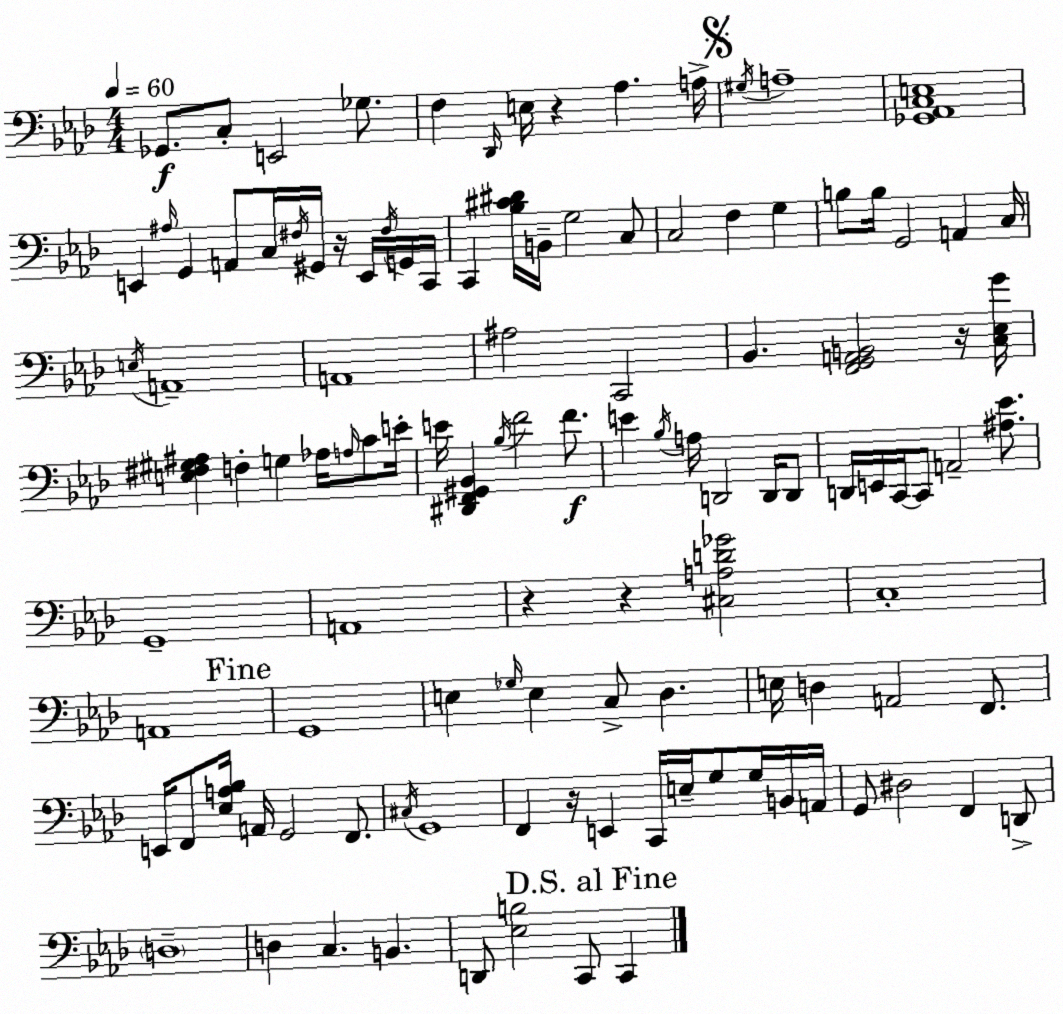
X:1
T:
M:4/4
L:1/8
Q:1/4=60
K:Ab clef=bass
!f!_G,,3/2 .C, =E,,4 _G,3/2 | F,2 {D,,/2} =E,/2 z2 A,3 !accent!=A,/2 !segno!| {/^G,/2} !tenuto!=A,8 | [_G,,A,,C,=E,]8 |
=E,,2 {^A,/2} G,,2 =A,, C,/2 {/^F,/2} ^G,,/2 z/2 =E,,/2 {/^F,/2} =G,,/2 C,,/2 | C,,2 [B,^C^D]/2 !tenuto!=B,,/2 G,4 =C, | C,4 F,2 G,2 | =B, =B,/2 G,,4 =A,,2 C,/2 |
{/=E,/2} !tenuto!=A,,8 | =A,,8 | ^A,4 C,,4 | B,,3 [F,,G,,=A,,=B,,]4 z/2 [C,E,G]/2 |
[=E,^F,^G,^A,]2 .=F,2 =G,2 _A,/2 {=A,/2} C .=E/2 | =E/2 [^D,,F,,^G,,B,,]2 {/B,/2} F4 !f!F3/2 | =E2 {/B,/2} =A,/2 =D,,4 =D,,/2 =D,, | =D,,/2 =E,,/2 C,,/2- C,, !tenuto!=A,,4 [^A,_E]3/2 |
!tenuto!G,,8 | =A,,8 | z2 z2 [^C,=A,=D_G]4 | .C,8 |
=A,,8 "^Fine"| G,,8 | =E,2 {_G,/2} =E,2 !accent!C, D,3 | =E,/2 =D,2 =A,,4 F,,3/2 |
=E,,/2 F,, [_E,=A,B,]/2 =A,,/2 G,,4 F,,3/2 | {/^C,/2} G,,8 | F,,2 z/2 =E,,2 C,,/2 !tenuto!=E,/2 G, G,/2 =B,,/2 =A,,/2 | G,, ^D,4 F,,2 !accent!=D,, |
!tenuto!=D,8 | =D,2 C,3 =B,,3 | =D,, [E,=B,]4 C,, C,,2 "^D.S. al Fine"|]